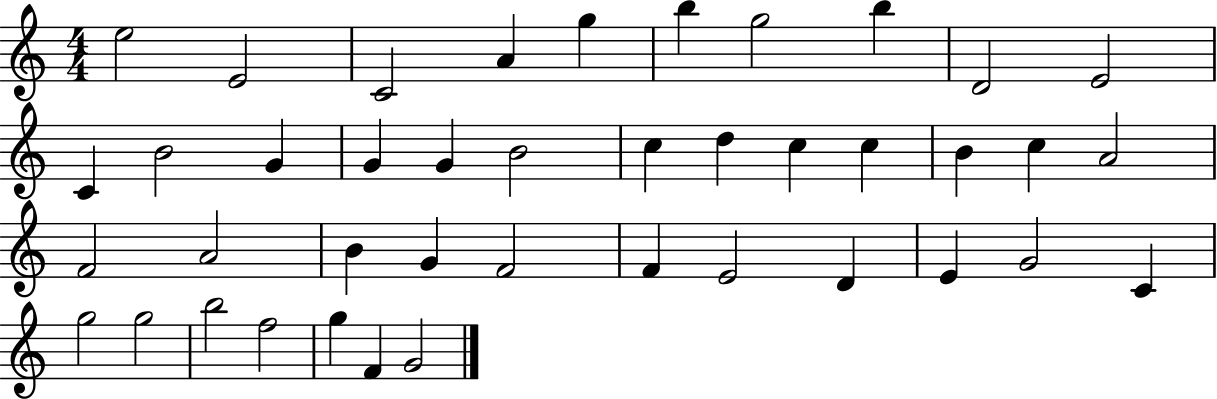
{
  \clef treble
  \numericTimeSignature
  \time 4/4
  \key c \major
  e''2 e'2 | c'2 a'4 g''4 | b''4 g''2 b''4 | d'2 e'2 | \break c'4 b'2 g'4 | g'4 g'4 b'2 | c''4 d''4 c''4 c''4 | b'4 c''4 a'2 | \break f'2 a'2 | b'4 g'4 f'2 | f'4 e'2 d'4 | e'4 g'2 c'4 | \break g''2 g''2 | b''2 f''2 | g''4 f'4 g'2 | \bar "|."
}